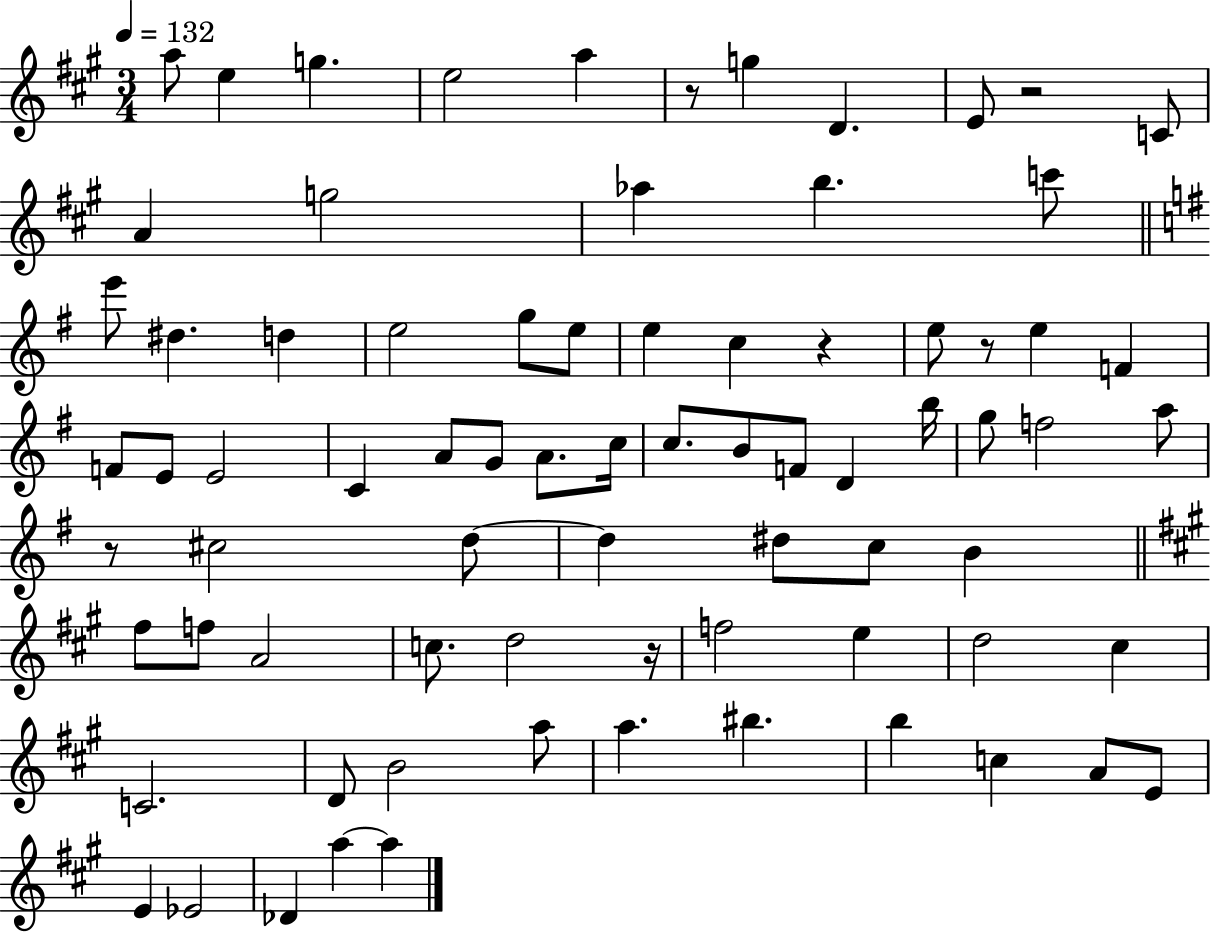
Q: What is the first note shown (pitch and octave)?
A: A5